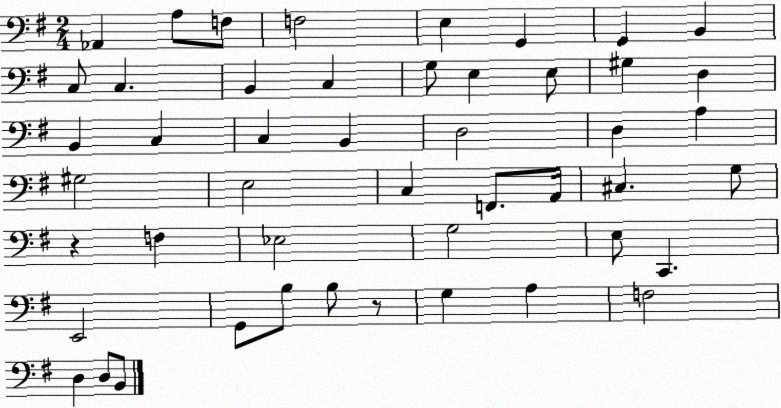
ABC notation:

X:1
T:
M:2/4
L:1/8
K:G clef=bass
_A,,2 =A, =F, | =F,4 | E,2 G,,2 | G,,2 B,,2 |
C, C,3 | B,,2 C,2 | G, E,2 E, | ^G,2 D,2 |
B,,2 C,2 | C,2 B,,2 | D,4 | D,2 A,2 |
^G,4 | E,4 | C,2 =F,,3/2 A,,/2 | ^C,3 G, |
z2 =F,2 | _E,4 | G,4 | E, C,,3 |
E,,4 | G,, B, B, z | G,2 A,2 | =F,4 |
D,2 D, B,, |]